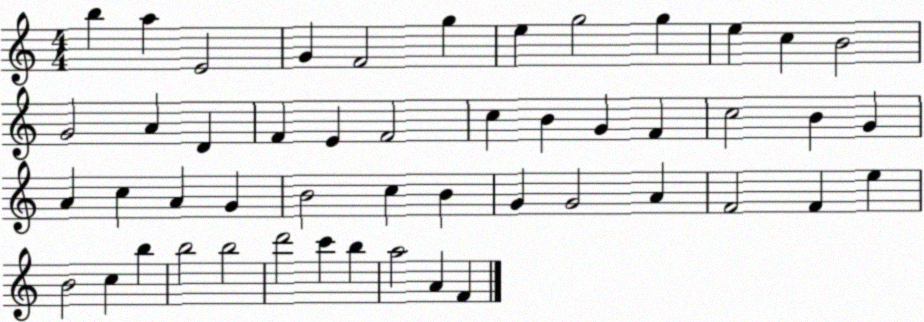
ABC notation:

X:1
T:
M:4/4
L:1/8
K:C
b2 a2 E4 | G2 F4 g2 | e2 g4 g2 | e2 c2 B4 |
G4 A2 D2 | F2 E2 F4 | c2 B2 G2 F2 | c4 B2 G2 |
A2 c2 A2 G2 | B4 c2 B2 | G2 G4 A2 | F4 F2 e2 |
B4 c2 b2 | b4 b4 | d'4 c'2 b2 | a4 A2 F2 |]